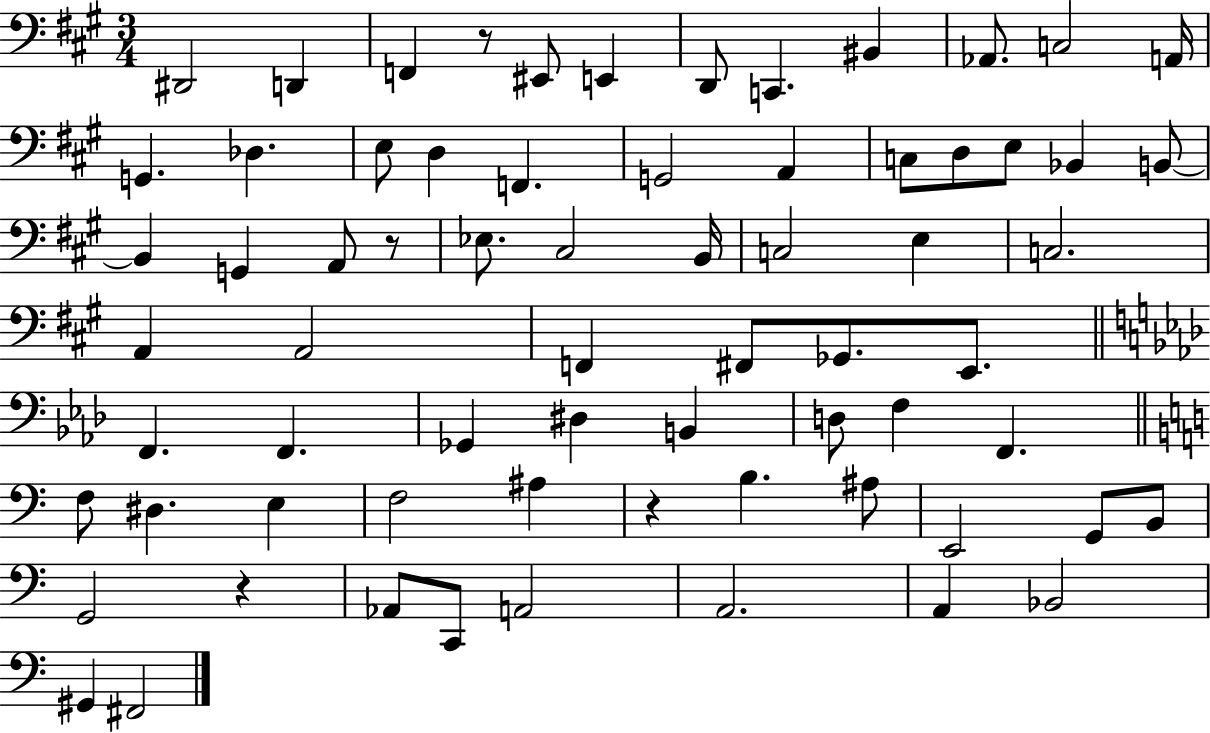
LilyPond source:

{
  \clef bass
  \numericTimeSignature
  \time 3/4
  \key a \major
  dis,2 d,4 | f,4 r8 eis,8 e,4 | d,8 c,4. bis,4 | aes,8. c2 a,16 | \break g,4. des4. | e8 d4 f,4. | g,2 a,4 | c8 d8 e8 bes,4 b,8~ | \break b,4 g,4 a,8 r8 | ees8. cis2 b,16 | c2 e4 | c2. | \break a,4 a,2 | f,4 fis,8 ges,8. e,8. | \bar "||" \break \key f \minor f,4. f,4. | ges,4 dis4 b,4 | d8 f4 f,4. | \bar "||" \break \key c \major f8 dis4. e4 | f2 ais4 | r4 b4. ais8 | e,2 g,8 b,8 | \break g,2 r4 | aes,8 c,8 a,2 | a,2. | a,4 bes,2 | \break gis,4 fis,2 | \bar "|."
}